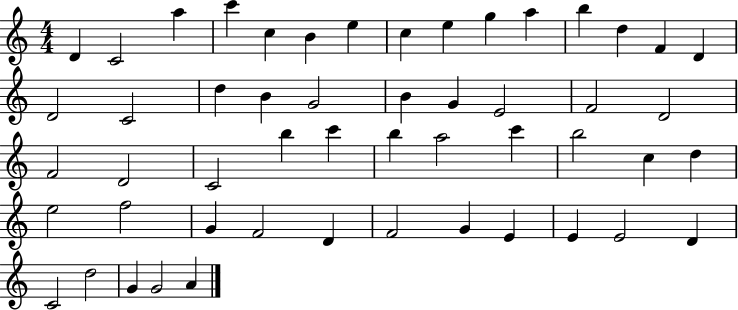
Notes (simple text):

D4/q C4/h A5/q C6/q C5/q B4/q E5/q C5/q E5/q G5/q A5/q B5/q D5/q F4/q D4/q D4/h C4/h D5/q B4/q G4/h B4/q G4/q E4/h F4/h D4/h F4/h D4/h C4/h B5/q C6/q B5/q A5/h C6/q B5/h C5/q D5/q E5/h F5/h G4/q F4/h D4/q F4/h G4/q E4/q E4/q E4/h D4/q C4/h D5/h G4/q G4/h A4/q